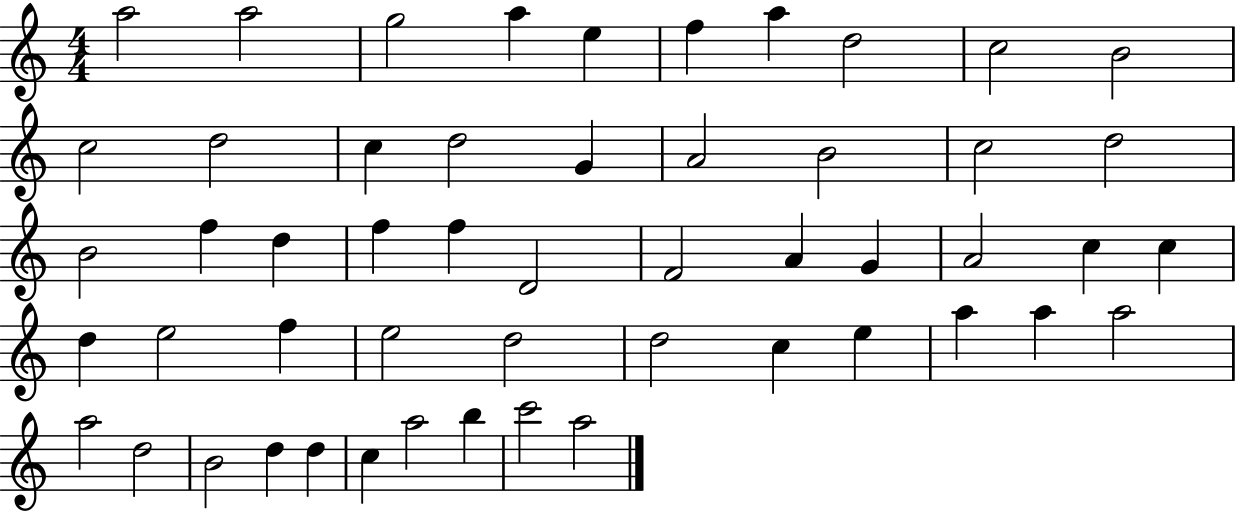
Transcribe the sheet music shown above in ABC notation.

X:1
T:
M:4/4
L:1/8
K:C
a4 a4 | g4 a2 e2 | f2 a2 d4 | c4 B4 |
c4 d4 | c2 d4 G2 | A4 B4 | c4 d4 |
B4 f2 d2 | f2 f2 D4 | F4 A2 G2 | A4 c2 c2 |
d2 e4 f2 | e4 d4 | d4 c2 e2 | a2 a2 a4 |
a4 d4 | B4 d2 d2 | c2 a4 b2 | c'4 a4 |]